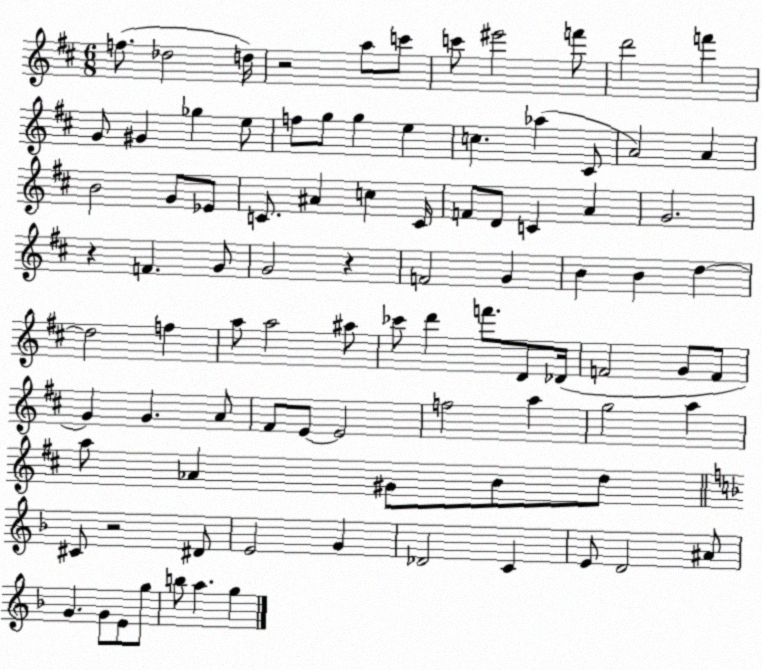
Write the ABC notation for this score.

X:1
T:
M:6/8
L:1/8
K:D
(=f3/2 _d4 =d/2) | z4 a =c' | =c' ^e'4 =f' | d'4 =f'2 |
G ^G2 _g2 e | =f g g2 e2 | =c3 (_a2 ^C | A4) A2 |
B4 G _E | =C3/2 ^A2 =c2 =C/2 | =F D =C2 A2 | G6 |
z2 =F3 G | G4 z2 | =F4 G2 | B2 B2 d2- |
d4 =f2 | a a4 ^a | _c' d'2 =f'3/2 D (_D/2 | =F4 G =F |
G2) G3 A | F E- E4 | =f4 a2 | g4 a2 |
a _A2 ^G B d ||
K:F
^C z4 ^D | E4 G2 | _D4 C2 | E D4 ^A |
G3 G E g | =b a3 g2 |]